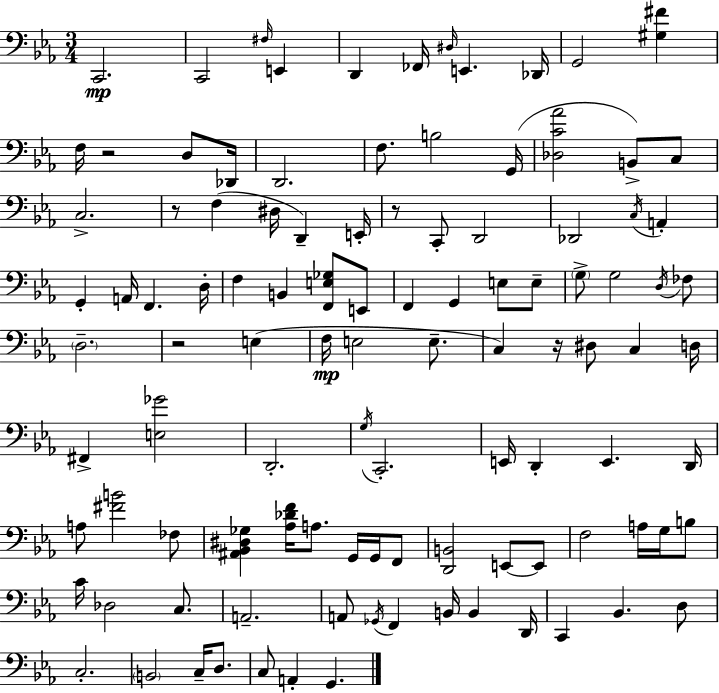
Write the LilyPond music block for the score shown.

{
  \clef bass
  \numericTimeSignature
  \time 3/4
  \key c \minor
  c,2.\mp | c,2 \grace { fis16 } e,4 | d,4 fes,16 \grace { dis16 } e,4. des,16 | g,2 <gis fis'>4 | \break f16 r2 d8 des,16 | d,2. | f8. b2 g,16( | <des c' aes'>2 b,8->) c8 | \break c2.-> | r8 f4( dis16 d,4--) e,16-. | r8 c,8-. d,2 | des,2 \acciaccatura { c16 } a,4-. | \break g,4-. a,16 f,4. d16-. | f4 b,4 <f, e ges>8 e,8 | f,4 g,4 e8 e8-- | \parenthesize g8-> g2 \acciaccatura { d16 } fes8 | \break \parenthesize d2.-- | r2 e4( | f16\mp e2 e8.-- | c4) r16 dis8 c4 d16 | \break fis,4-> <e ges'>2 | d,2.-. | \acciaccatura { g16 } c,2.-. | e,16 d,4-. e,4. d,16 | \break a8 <fis' b'>2 fes8 | <ais, bes, dis ges>4 <aes des' f'>16 a8. g,16 g,16 f,8 | <d, b,>2 e,8~ e,8 | f2 a16 g16 b8 | \break c'16 des2 c8. | a,2.-- | a,8 \acciaccatura { ges,16 } f,4 b,16 b,4 d,16 | c,4 bes,4. d8 | \break c2.-. | \parenthesize b,2 c16-- d8. | c8 a,4-. g,4. | \bar "|."
}